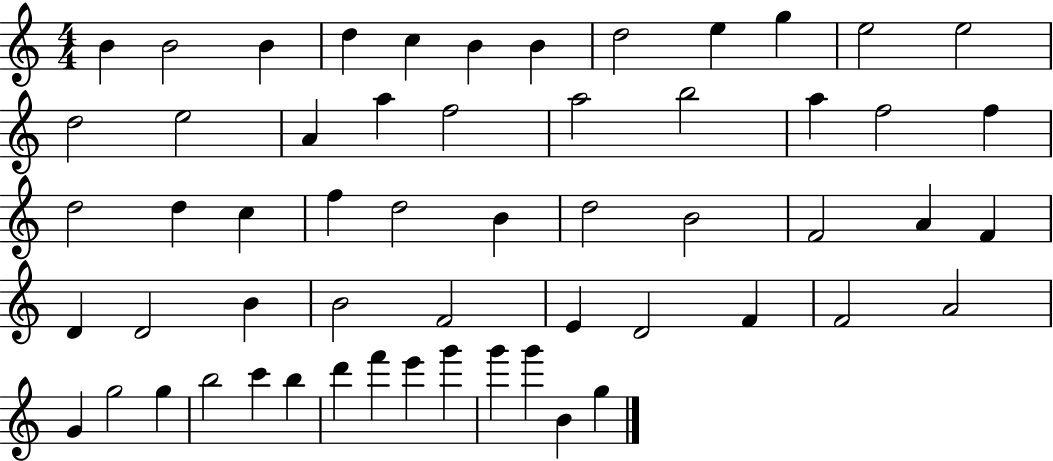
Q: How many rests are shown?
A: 0